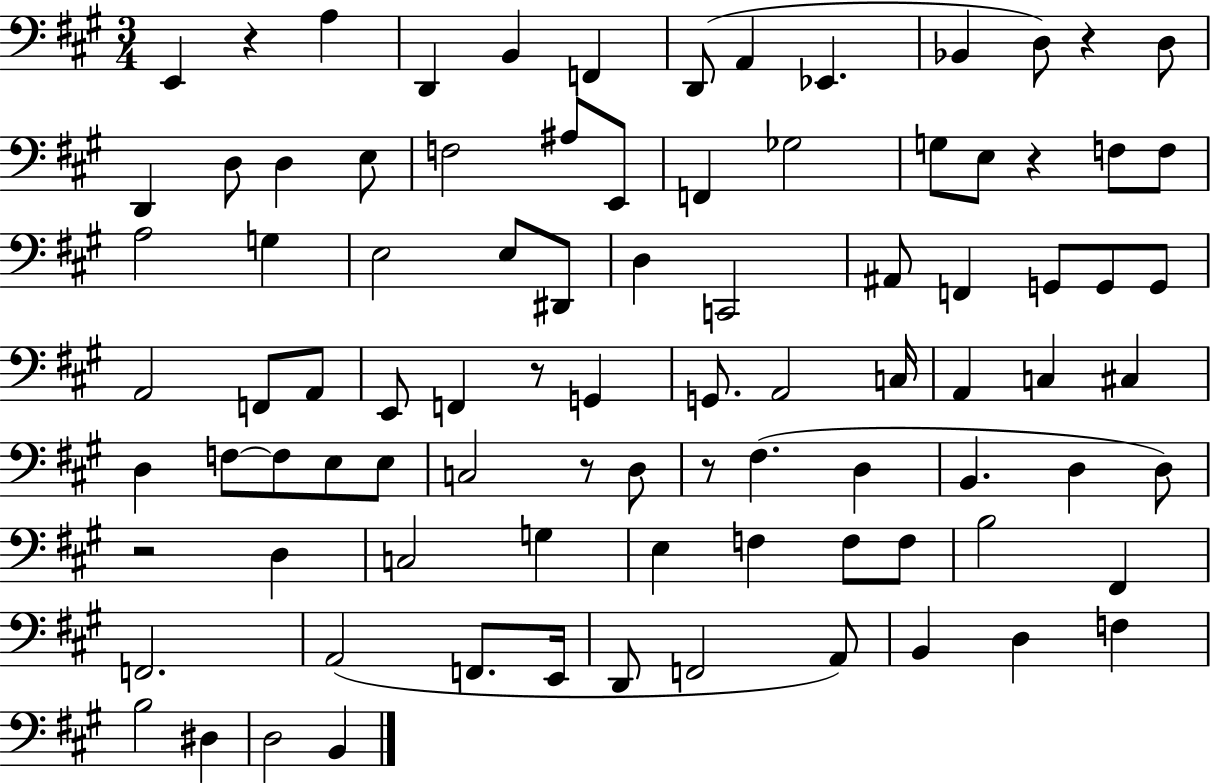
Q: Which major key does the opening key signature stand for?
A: A major